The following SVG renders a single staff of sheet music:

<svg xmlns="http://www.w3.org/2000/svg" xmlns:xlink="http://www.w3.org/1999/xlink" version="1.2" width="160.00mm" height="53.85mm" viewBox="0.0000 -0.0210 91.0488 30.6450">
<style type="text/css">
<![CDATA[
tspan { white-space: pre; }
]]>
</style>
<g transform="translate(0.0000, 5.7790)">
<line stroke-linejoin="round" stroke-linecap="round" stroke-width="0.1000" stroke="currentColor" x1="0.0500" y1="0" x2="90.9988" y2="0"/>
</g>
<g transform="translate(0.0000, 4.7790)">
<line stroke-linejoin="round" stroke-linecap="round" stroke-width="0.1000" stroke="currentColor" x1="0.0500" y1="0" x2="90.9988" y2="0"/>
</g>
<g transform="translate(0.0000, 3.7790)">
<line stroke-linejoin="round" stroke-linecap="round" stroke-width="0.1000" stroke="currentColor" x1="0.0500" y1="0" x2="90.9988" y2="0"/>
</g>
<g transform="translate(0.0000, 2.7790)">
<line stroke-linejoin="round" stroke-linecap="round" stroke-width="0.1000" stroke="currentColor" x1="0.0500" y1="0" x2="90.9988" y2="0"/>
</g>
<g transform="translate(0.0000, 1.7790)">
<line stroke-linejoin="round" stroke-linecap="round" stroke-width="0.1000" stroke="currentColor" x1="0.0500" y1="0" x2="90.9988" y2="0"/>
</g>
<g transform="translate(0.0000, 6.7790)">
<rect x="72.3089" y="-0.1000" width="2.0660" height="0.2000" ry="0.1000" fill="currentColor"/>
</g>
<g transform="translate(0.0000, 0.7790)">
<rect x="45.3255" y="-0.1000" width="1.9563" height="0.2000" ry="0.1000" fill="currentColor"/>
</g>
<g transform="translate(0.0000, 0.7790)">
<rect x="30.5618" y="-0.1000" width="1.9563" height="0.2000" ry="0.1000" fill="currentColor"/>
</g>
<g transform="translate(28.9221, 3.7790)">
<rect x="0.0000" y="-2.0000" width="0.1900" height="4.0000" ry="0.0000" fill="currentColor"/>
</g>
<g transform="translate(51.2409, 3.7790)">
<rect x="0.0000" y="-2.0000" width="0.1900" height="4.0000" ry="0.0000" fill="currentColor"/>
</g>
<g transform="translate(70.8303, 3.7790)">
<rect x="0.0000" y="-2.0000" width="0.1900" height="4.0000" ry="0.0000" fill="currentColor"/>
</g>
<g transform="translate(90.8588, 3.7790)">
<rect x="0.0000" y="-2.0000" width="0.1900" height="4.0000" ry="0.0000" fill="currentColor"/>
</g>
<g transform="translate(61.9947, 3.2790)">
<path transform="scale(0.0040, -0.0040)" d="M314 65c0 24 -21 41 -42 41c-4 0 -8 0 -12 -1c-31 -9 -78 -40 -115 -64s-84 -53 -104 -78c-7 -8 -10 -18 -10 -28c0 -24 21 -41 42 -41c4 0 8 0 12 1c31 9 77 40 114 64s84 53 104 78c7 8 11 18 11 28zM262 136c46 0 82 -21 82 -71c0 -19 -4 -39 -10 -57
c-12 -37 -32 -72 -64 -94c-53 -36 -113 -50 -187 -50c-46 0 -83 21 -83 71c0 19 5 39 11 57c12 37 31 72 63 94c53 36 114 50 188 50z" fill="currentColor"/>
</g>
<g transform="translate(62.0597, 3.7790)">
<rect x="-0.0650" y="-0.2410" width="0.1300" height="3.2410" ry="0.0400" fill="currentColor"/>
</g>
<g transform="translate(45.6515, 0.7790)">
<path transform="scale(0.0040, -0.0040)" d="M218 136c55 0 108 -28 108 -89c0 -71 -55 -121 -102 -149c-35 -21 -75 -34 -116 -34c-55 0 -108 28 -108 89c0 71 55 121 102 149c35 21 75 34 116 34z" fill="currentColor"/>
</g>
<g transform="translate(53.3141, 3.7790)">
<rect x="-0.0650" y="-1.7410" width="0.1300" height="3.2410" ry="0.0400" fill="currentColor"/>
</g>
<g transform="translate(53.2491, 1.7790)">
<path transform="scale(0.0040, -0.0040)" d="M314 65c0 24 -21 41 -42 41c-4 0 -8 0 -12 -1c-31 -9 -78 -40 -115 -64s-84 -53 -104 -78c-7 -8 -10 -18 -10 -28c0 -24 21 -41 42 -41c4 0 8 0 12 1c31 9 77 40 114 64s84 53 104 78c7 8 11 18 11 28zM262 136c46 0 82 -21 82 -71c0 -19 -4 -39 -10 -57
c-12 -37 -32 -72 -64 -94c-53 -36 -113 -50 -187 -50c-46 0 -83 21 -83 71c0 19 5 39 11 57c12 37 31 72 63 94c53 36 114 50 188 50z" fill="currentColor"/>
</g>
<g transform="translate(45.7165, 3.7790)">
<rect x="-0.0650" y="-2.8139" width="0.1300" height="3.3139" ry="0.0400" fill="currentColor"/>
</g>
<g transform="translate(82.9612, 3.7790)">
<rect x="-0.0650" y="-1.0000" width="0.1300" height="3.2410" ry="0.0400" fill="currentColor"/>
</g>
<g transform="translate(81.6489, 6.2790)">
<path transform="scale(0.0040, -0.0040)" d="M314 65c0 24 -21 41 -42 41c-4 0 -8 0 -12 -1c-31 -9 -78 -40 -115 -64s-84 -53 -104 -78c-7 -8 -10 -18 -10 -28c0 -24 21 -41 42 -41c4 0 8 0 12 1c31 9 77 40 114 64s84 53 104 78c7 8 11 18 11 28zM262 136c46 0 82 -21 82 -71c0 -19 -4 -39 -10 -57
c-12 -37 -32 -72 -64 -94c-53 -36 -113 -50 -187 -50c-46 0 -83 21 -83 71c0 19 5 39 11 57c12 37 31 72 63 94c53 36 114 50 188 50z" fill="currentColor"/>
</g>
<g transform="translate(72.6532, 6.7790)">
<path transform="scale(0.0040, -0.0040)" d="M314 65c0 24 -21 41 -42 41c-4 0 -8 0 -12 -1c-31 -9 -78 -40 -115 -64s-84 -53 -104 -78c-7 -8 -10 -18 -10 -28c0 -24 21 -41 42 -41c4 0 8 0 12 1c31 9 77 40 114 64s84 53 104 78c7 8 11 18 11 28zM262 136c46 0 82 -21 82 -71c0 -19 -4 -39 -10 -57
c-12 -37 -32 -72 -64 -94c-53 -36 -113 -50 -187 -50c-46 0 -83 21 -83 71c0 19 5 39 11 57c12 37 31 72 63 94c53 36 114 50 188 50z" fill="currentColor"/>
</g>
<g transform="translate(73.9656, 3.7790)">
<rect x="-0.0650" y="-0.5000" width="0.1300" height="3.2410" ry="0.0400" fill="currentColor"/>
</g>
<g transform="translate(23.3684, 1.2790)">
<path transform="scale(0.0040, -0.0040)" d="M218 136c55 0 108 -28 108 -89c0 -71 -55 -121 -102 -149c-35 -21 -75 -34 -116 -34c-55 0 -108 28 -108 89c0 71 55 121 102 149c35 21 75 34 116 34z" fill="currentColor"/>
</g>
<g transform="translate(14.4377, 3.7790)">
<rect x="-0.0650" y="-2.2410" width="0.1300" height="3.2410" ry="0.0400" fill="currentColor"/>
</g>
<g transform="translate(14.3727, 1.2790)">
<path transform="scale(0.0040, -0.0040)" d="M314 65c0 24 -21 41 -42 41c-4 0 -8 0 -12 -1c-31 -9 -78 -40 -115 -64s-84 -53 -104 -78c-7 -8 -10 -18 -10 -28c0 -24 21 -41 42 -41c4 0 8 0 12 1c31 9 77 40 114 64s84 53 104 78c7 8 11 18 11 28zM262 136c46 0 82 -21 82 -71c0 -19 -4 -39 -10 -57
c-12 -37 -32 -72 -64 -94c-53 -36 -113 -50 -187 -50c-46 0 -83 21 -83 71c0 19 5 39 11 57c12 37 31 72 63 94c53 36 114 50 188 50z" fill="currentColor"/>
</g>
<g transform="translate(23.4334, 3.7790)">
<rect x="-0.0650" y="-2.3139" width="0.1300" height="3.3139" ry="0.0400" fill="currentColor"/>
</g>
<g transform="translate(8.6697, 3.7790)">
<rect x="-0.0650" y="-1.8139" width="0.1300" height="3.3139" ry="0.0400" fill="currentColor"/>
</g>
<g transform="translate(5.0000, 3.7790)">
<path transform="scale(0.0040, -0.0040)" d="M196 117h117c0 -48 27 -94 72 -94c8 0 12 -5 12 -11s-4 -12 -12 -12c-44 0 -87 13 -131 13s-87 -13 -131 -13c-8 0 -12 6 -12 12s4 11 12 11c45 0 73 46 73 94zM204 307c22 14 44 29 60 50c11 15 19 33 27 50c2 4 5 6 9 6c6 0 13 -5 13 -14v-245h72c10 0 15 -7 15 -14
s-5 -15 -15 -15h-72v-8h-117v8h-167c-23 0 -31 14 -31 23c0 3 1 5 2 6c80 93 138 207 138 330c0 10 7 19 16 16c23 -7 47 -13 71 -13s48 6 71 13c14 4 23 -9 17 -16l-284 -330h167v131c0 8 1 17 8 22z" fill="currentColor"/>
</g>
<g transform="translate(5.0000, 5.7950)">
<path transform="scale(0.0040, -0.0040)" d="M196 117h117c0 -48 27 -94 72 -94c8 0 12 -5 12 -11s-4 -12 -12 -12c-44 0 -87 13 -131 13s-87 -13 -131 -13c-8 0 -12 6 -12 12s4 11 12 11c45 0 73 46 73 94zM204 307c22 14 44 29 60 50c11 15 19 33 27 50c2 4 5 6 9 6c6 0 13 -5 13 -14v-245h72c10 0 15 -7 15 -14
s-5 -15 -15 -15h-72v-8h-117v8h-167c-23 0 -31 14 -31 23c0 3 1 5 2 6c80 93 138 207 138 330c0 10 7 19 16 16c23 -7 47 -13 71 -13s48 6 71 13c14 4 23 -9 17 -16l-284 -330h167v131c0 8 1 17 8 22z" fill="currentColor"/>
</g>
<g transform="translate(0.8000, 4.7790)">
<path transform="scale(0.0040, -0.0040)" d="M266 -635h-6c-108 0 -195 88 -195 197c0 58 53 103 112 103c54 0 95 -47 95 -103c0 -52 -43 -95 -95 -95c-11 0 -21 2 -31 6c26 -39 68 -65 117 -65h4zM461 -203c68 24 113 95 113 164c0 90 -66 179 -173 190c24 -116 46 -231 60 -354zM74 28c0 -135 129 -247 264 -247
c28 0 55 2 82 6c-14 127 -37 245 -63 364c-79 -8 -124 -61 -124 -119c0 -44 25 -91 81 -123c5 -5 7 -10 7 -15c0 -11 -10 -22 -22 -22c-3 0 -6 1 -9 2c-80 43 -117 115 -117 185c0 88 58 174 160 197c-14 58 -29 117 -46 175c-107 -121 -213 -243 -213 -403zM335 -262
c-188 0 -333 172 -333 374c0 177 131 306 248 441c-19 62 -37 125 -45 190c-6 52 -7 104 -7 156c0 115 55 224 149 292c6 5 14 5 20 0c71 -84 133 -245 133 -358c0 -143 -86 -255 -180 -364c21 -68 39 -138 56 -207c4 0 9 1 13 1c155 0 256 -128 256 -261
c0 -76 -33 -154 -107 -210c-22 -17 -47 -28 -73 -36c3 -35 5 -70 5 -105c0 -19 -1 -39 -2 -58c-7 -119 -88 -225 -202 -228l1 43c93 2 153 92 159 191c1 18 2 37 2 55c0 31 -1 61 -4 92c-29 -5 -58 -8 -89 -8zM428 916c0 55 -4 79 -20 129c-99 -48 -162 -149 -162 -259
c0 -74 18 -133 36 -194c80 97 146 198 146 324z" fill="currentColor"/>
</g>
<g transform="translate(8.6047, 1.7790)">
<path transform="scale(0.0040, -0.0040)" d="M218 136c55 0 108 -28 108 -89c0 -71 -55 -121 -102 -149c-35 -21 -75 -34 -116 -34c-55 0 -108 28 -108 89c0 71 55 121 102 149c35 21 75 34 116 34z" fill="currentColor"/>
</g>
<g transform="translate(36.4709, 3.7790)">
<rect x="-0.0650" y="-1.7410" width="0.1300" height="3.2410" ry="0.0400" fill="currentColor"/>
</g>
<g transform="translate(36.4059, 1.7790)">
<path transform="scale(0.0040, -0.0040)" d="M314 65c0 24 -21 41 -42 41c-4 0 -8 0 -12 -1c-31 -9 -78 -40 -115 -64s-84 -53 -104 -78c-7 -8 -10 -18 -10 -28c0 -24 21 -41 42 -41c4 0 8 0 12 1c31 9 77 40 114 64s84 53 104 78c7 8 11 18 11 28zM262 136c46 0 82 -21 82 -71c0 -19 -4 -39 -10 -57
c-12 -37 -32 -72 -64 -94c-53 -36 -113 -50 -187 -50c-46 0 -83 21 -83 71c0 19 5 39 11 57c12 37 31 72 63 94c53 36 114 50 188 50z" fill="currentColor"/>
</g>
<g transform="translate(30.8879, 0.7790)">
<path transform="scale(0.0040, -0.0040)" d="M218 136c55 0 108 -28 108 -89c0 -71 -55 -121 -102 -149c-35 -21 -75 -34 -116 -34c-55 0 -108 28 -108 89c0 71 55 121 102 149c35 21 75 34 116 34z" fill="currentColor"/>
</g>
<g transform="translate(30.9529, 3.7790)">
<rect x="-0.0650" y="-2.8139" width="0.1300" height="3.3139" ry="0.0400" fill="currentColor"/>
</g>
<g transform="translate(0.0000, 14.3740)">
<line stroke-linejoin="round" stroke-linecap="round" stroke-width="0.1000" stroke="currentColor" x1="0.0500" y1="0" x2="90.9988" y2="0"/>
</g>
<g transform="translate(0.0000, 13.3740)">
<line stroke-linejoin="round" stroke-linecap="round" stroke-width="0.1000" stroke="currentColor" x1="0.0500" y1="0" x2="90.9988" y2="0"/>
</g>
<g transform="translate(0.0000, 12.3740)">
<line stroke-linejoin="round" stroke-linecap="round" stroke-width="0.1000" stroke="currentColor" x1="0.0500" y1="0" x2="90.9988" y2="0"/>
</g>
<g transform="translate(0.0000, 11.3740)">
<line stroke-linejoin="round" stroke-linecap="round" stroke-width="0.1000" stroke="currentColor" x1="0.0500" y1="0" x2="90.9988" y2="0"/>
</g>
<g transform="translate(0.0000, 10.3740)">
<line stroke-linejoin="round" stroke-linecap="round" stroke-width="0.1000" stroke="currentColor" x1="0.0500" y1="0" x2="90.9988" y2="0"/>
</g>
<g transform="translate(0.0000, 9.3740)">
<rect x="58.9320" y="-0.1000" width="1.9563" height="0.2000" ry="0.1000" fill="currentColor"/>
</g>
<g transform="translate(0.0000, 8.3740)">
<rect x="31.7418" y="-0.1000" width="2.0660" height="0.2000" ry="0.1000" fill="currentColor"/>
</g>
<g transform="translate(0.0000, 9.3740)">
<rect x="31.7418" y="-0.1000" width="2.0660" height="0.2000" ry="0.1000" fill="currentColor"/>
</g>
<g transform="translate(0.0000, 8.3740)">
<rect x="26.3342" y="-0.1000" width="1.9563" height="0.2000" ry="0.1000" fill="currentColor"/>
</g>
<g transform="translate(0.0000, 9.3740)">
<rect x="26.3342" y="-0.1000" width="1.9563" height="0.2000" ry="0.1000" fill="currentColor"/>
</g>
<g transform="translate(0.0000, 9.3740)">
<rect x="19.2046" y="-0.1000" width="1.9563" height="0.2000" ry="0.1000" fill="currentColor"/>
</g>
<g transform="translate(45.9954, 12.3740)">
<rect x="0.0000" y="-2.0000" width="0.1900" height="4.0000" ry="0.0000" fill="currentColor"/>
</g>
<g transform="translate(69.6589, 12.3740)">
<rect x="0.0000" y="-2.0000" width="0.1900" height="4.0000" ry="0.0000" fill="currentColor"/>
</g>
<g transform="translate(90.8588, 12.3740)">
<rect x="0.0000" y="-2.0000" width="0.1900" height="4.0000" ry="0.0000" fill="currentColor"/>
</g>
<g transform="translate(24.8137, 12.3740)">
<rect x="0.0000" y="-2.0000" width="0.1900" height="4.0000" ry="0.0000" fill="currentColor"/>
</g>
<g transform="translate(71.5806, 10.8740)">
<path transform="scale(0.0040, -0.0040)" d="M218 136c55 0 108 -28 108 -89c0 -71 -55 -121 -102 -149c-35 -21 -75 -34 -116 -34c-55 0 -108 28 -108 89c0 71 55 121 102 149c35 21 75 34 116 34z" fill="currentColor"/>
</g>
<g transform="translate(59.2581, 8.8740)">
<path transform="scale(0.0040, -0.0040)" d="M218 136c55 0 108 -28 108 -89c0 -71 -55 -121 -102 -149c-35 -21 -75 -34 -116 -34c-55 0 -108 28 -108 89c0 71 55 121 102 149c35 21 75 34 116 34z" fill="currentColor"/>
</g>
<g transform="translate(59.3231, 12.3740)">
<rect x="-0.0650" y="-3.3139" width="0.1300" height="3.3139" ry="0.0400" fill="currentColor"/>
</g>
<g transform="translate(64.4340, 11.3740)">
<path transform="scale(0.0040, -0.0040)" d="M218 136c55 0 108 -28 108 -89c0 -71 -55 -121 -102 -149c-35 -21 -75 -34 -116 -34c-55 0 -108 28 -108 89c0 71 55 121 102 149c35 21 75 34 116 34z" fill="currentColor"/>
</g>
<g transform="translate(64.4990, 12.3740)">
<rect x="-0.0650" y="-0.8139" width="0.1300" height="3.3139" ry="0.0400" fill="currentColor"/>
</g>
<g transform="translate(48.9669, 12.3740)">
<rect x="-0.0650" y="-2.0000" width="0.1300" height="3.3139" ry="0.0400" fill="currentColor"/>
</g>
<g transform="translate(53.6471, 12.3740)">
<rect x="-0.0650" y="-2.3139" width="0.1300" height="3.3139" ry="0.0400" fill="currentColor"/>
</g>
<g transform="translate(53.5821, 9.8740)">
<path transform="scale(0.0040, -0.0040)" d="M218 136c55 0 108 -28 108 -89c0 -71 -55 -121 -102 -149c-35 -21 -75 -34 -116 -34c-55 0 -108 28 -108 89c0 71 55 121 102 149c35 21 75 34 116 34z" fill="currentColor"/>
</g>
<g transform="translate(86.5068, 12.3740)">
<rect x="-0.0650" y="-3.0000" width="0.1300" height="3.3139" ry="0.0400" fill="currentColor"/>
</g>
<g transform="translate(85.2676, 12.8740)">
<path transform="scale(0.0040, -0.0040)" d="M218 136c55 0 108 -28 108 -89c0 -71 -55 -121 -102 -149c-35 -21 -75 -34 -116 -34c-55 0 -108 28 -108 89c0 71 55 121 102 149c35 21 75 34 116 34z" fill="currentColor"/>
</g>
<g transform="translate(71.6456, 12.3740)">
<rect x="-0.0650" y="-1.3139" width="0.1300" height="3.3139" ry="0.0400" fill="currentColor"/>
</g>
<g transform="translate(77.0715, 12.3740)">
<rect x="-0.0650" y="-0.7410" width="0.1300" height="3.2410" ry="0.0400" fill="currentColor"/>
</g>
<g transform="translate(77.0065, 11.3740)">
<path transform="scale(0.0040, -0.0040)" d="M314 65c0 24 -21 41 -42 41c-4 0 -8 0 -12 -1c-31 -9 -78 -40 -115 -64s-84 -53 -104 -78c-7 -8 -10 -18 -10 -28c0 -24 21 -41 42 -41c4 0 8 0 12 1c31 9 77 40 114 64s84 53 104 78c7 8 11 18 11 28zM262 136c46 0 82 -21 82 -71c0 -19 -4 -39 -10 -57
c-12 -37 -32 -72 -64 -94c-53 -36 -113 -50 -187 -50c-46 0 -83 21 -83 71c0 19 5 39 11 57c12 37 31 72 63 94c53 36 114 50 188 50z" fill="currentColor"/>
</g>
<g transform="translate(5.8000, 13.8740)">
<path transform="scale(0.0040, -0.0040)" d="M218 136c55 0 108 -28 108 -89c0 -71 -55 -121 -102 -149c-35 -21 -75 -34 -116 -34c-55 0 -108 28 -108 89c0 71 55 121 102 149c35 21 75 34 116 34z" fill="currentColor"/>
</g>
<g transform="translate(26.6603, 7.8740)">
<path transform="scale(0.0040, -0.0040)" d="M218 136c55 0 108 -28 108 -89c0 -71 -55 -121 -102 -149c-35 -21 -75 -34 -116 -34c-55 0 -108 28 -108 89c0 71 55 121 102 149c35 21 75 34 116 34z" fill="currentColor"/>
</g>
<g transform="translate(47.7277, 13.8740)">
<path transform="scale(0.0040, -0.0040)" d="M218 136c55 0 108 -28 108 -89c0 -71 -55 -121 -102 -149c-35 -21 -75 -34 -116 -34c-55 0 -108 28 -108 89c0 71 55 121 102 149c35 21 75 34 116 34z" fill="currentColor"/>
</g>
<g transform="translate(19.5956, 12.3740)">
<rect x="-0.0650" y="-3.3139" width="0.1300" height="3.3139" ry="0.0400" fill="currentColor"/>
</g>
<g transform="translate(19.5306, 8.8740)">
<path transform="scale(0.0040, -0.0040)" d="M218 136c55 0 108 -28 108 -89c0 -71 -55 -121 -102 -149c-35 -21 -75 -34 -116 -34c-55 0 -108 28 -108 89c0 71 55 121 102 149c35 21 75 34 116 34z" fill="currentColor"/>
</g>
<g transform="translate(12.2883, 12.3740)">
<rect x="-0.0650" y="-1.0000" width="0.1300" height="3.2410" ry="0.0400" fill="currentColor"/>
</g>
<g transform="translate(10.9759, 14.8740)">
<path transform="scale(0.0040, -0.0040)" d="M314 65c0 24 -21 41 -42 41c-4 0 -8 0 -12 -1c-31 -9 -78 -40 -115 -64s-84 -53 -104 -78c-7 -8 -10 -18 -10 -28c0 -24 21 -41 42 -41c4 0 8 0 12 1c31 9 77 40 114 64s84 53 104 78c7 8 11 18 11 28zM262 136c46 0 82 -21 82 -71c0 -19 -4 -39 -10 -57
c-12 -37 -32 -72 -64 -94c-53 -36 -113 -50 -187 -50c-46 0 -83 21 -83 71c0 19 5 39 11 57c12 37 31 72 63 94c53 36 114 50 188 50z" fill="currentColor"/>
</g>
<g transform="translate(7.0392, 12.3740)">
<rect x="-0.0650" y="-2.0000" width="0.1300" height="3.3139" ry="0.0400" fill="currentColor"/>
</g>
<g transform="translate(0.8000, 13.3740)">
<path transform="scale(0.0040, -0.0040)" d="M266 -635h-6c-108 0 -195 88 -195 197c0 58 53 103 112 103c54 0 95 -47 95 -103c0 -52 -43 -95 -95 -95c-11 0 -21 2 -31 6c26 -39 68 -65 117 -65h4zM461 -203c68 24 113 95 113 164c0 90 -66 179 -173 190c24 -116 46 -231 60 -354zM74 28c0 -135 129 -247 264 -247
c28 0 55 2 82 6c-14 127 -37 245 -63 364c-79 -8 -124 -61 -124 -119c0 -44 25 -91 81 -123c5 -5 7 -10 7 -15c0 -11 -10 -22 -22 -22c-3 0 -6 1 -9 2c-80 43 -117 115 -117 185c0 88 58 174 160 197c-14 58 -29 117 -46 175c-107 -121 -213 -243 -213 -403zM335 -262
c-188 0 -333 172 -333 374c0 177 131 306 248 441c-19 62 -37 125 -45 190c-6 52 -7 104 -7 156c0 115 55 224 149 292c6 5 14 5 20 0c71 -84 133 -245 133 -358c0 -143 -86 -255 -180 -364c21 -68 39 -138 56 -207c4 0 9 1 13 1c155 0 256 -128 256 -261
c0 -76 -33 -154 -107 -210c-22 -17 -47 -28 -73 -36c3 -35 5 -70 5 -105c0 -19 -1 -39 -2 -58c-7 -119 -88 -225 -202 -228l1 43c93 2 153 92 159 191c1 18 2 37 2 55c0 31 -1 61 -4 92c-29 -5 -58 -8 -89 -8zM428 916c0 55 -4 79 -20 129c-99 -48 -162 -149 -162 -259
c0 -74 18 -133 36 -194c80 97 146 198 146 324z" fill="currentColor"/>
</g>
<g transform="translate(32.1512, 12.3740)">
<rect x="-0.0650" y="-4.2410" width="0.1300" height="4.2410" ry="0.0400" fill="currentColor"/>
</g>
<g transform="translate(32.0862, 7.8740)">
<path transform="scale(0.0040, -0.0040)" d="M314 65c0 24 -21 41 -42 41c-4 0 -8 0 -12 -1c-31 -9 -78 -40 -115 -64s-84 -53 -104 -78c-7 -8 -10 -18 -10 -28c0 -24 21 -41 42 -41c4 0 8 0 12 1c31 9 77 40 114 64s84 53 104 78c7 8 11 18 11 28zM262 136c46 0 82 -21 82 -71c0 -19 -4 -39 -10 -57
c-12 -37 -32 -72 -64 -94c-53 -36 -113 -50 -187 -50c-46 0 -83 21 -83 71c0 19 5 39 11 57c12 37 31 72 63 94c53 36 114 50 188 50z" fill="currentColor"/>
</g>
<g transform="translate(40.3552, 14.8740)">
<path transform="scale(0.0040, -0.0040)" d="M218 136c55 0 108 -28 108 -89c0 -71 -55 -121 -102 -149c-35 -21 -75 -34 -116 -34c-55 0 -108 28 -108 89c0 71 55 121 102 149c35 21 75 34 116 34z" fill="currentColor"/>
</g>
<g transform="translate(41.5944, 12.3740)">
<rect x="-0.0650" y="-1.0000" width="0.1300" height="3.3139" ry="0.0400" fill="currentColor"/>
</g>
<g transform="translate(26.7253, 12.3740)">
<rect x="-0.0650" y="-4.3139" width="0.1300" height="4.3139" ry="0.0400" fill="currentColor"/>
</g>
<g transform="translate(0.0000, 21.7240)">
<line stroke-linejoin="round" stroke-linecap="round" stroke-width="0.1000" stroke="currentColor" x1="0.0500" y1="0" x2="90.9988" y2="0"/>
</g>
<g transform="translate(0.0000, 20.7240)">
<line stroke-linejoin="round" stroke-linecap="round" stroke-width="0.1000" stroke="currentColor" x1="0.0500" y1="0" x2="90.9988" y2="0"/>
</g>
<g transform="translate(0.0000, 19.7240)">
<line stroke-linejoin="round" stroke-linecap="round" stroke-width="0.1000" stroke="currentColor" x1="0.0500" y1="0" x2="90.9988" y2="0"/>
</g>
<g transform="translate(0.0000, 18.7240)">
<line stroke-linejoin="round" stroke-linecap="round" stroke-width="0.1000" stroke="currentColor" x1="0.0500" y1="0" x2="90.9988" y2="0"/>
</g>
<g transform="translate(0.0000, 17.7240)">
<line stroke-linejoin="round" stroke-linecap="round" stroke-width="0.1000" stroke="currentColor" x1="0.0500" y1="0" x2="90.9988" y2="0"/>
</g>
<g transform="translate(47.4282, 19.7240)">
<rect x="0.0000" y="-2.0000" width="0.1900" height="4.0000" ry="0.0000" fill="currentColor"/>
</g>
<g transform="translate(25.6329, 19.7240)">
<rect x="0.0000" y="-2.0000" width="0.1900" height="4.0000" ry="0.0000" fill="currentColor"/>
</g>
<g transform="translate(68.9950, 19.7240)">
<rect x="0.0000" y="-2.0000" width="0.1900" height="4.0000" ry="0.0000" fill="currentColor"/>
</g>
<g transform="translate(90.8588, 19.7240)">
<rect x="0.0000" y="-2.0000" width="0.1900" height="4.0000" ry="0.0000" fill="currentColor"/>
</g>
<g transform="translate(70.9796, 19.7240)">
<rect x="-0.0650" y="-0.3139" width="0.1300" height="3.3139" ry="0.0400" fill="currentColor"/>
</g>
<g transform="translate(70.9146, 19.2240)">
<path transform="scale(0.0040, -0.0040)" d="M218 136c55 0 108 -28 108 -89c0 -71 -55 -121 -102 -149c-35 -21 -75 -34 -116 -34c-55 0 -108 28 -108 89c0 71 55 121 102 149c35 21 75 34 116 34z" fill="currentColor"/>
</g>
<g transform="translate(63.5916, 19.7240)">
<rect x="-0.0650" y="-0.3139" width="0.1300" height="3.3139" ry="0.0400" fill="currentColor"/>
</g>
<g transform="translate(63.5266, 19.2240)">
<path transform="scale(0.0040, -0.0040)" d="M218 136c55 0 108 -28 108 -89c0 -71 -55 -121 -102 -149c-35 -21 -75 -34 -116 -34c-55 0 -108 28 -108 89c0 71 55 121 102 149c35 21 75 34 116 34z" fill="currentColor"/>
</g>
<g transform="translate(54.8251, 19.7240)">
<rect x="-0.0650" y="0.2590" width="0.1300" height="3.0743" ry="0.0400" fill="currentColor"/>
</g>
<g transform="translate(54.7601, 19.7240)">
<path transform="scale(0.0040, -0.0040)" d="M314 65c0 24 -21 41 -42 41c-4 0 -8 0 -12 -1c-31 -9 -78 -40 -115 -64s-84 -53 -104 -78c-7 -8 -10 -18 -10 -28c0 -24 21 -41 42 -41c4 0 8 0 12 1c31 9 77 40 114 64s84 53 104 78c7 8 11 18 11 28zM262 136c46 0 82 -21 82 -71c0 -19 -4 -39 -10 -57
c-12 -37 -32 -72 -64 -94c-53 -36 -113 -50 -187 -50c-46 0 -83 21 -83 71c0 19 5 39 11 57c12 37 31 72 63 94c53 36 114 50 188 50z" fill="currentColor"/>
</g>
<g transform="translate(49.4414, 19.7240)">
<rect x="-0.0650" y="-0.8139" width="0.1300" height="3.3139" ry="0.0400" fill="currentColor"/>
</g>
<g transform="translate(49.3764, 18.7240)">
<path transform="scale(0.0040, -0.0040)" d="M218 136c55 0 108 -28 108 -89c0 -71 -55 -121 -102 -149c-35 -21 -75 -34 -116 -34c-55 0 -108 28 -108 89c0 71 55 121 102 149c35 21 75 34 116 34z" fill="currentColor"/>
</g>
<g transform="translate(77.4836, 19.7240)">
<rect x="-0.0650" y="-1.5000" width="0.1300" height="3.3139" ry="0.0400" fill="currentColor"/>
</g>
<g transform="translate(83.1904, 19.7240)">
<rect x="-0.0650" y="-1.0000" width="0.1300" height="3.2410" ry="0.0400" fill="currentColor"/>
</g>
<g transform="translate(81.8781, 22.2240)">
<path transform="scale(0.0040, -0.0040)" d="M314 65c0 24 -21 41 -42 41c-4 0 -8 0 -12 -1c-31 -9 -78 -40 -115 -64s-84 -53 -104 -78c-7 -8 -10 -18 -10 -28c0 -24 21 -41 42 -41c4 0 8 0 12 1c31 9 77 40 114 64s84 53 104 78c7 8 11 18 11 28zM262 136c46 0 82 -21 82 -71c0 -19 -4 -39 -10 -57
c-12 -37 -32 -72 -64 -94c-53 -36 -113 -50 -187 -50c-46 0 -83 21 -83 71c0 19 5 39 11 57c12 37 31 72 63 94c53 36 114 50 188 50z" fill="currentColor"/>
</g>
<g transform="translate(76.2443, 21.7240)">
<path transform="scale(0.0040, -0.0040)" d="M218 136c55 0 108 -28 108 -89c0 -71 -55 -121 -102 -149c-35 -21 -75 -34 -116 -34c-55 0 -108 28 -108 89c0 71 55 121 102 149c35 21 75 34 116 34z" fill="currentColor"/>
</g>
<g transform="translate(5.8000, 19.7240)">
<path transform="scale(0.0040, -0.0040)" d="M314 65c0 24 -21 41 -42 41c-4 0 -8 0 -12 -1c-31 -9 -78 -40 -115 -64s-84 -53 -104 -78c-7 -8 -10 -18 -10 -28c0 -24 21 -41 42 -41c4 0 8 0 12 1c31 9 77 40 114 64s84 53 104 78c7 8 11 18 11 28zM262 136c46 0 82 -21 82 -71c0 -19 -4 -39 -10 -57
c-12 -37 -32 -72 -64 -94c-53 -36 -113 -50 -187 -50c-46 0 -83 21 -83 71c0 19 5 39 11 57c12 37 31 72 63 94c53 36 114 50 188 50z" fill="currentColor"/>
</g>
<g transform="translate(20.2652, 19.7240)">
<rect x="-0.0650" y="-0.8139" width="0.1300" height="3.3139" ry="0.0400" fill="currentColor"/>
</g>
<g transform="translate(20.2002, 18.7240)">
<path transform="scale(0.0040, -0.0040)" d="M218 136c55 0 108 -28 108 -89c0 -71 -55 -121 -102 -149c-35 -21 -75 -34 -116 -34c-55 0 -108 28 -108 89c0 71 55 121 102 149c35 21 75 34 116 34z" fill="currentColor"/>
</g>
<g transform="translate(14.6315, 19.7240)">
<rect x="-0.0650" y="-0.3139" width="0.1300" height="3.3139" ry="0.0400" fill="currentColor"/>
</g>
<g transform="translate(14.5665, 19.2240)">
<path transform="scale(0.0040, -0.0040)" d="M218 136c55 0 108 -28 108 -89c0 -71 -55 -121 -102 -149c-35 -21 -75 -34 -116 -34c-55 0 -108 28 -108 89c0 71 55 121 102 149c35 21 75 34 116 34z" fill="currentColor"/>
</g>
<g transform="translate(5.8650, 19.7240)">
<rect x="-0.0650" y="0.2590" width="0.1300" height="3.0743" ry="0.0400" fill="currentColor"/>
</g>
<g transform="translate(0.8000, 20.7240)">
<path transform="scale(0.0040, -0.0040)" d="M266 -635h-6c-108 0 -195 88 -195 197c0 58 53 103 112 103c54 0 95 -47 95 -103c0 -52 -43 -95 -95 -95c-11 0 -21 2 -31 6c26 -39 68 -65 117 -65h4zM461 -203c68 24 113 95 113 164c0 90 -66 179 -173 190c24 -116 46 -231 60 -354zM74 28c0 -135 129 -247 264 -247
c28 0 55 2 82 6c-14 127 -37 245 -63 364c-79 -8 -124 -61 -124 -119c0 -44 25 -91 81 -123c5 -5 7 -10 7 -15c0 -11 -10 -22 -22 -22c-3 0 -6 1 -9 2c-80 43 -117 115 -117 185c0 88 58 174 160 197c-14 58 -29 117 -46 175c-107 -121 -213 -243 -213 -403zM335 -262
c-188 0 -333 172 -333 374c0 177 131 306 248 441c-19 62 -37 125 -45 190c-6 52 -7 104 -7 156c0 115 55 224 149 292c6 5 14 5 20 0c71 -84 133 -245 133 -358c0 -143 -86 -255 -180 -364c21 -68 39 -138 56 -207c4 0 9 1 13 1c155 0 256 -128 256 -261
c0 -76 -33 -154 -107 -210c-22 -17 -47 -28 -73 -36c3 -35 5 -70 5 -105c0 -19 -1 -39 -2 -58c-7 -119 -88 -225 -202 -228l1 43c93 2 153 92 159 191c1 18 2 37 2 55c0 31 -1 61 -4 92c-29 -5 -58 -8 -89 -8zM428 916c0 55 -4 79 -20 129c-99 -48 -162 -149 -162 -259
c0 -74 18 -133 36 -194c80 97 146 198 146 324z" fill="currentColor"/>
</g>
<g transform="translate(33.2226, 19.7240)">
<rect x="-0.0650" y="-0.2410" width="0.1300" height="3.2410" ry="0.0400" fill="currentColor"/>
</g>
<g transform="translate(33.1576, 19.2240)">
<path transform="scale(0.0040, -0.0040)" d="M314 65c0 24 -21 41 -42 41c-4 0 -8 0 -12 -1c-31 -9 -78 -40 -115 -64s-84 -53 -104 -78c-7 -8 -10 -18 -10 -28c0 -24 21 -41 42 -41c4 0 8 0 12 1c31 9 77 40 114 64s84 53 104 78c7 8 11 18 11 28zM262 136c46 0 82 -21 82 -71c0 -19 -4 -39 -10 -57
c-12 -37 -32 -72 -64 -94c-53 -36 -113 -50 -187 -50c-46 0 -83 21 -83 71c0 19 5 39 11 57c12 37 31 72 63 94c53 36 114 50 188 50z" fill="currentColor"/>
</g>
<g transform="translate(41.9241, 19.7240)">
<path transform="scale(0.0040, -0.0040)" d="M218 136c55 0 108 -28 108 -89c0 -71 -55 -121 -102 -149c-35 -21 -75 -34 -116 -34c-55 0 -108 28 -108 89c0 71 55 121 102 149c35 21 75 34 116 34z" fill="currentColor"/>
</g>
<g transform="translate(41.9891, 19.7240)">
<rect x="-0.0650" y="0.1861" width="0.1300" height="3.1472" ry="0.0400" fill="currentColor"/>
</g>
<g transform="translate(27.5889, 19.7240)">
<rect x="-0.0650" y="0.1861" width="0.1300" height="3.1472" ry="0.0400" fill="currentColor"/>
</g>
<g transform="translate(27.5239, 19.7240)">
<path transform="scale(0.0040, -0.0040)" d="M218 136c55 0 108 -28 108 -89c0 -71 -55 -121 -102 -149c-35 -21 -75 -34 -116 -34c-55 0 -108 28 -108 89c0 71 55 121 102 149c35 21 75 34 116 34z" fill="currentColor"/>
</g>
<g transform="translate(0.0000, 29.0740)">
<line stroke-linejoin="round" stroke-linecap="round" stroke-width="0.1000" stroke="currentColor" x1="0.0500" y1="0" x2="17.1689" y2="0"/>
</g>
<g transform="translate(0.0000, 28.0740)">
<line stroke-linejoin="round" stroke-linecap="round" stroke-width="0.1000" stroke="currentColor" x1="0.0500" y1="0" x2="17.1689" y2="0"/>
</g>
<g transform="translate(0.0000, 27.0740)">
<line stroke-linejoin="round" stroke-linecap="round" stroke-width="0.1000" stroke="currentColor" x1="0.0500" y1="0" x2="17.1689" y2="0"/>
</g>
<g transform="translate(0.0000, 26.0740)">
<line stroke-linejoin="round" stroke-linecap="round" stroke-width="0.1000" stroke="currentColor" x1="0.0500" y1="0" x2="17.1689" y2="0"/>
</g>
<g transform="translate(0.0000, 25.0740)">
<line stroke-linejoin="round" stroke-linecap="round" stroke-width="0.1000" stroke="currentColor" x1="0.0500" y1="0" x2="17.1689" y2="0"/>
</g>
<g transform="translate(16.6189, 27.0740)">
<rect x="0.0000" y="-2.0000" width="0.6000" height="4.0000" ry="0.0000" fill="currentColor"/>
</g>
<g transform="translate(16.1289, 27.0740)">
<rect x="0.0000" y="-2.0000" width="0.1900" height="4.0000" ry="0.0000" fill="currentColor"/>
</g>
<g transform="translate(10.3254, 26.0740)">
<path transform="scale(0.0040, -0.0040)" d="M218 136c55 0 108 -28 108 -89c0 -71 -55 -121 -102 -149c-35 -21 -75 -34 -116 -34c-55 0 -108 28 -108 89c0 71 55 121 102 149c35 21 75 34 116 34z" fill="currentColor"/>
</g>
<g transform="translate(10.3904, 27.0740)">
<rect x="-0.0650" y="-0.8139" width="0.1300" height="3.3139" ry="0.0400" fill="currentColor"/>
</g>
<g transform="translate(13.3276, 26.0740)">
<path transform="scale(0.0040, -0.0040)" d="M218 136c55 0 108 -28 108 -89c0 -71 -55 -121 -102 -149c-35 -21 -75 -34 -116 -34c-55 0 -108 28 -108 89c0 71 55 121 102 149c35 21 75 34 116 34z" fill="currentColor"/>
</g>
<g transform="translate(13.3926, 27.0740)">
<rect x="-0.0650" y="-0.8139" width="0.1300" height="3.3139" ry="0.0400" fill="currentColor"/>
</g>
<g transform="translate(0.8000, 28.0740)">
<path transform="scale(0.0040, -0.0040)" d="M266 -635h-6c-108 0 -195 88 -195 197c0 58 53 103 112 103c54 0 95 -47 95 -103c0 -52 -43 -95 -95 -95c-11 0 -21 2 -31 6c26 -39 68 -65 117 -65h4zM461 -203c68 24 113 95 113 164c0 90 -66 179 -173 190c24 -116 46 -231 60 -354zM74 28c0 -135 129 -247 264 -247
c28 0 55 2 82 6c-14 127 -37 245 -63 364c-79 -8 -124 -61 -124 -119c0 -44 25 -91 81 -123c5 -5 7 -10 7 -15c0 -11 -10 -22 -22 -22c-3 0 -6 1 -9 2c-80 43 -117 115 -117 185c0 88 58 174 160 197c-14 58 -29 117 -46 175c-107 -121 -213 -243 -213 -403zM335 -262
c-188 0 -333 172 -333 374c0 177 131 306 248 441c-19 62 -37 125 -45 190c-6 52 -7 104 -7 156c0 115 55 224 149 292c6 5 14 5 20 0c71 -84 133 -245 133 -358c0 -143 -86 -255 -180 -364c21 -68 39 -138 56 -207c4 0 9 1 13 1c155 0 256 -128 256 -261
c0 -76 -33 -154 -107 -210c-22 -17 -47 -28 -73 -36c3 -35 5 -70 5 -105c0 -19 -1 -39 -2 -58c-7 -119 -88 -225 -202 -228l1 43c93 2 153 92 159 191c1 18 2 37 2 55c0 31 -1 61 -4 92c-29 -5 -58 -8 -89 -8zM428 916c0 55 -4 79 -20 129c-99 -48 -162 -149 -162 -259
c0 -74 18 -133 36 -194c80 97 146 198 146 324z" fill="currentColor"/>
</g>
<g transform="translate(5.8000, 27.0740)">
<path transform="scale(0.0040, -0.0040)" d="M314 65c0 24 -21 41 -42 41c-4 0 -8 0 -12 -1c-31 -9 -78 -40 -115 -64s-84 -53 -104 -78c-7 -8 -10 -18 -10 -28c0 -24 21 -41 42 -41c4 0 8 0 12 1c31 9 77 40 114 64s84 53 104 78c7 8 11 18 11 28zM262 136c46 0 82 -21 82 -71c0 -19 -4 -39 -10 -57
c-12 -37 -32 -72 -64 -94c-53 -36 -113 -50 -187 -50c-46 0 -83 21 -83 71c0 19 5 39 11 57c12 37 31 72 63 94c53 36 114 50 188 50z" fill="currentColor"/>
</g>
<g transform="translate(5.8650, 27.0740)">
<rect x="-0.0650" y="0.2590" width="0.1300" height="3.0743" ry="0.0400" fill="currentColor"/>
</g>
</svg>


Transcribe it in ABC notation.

X:1
T:
M:4/4
L:1/8
K:C
f2 g4 g2 | a2 f4 a2 | f4 c4 | C4 D4 |
F2 D4 b2 | d'2 d'4 D2 | F2 g2 b2 d2 | e2 d4 A2 |
B4 c2 d2 | B2 c4 B2 | d2 B4 c2 | c2 E2 D4 |
B4 d2 d2 |]